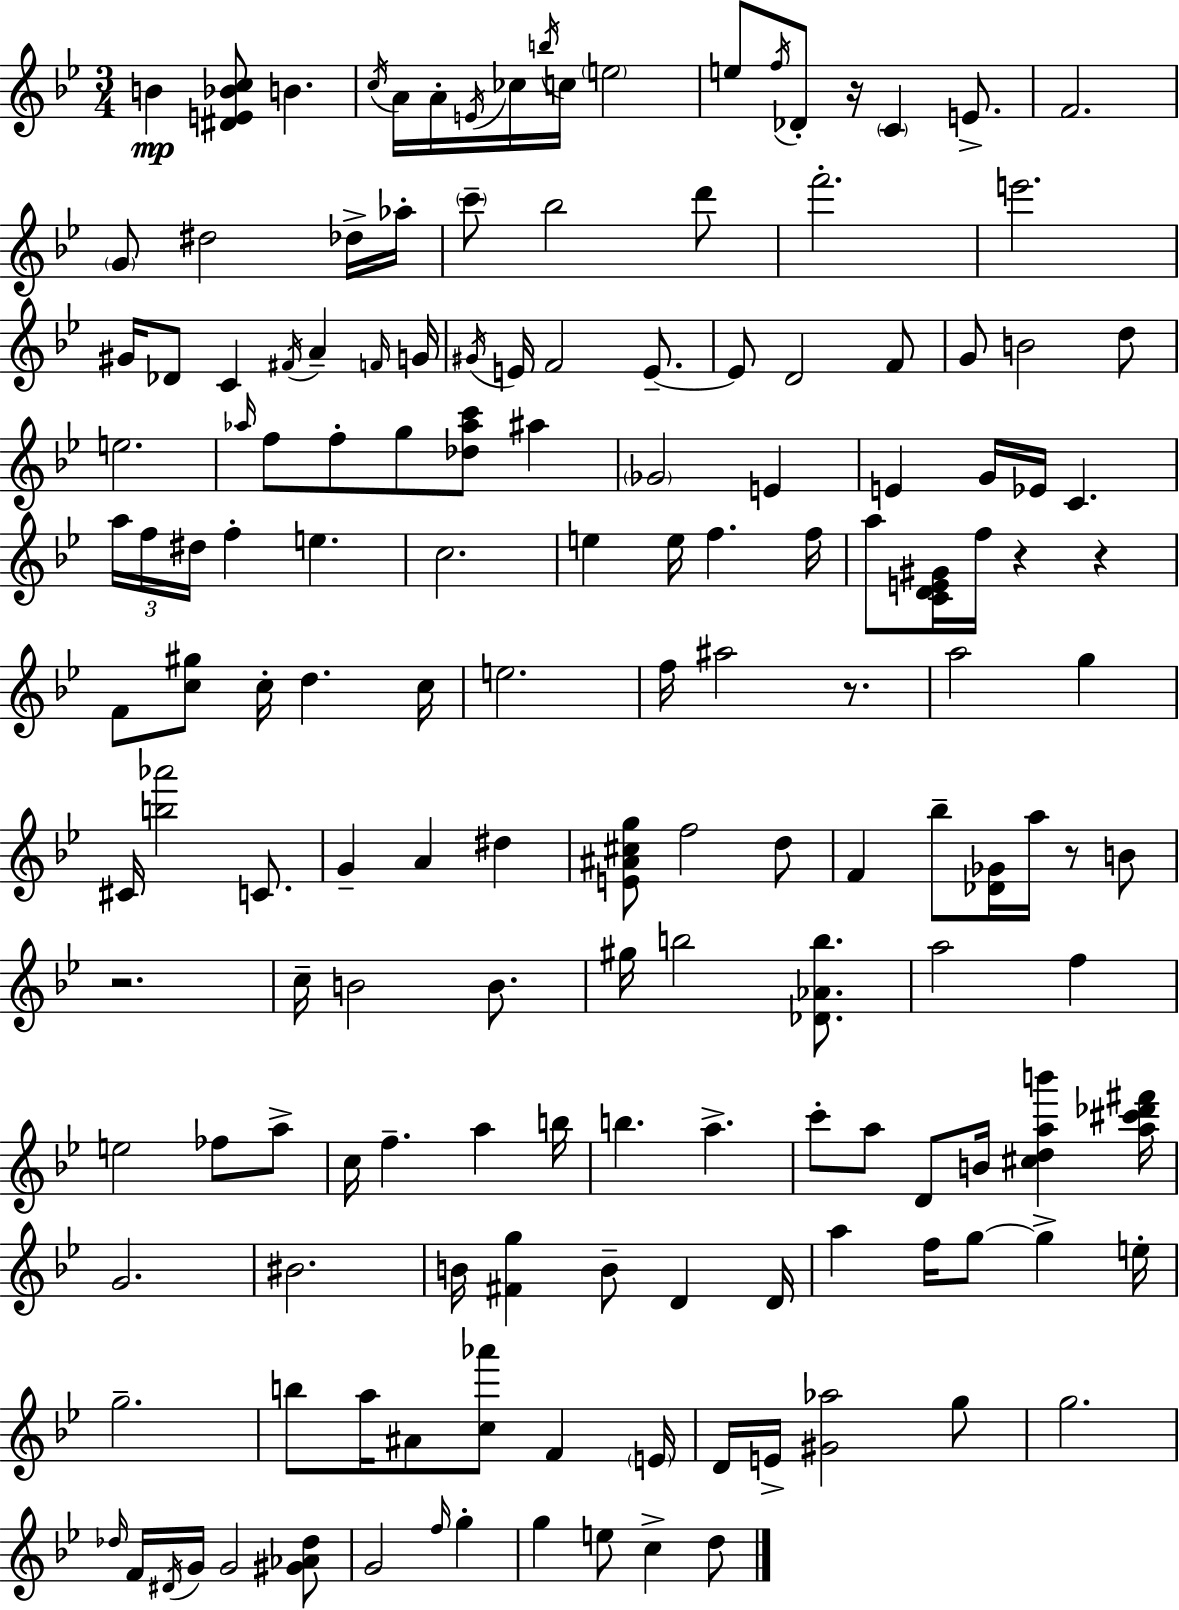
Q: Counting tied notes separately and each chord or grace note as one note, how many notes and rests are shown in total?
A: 159